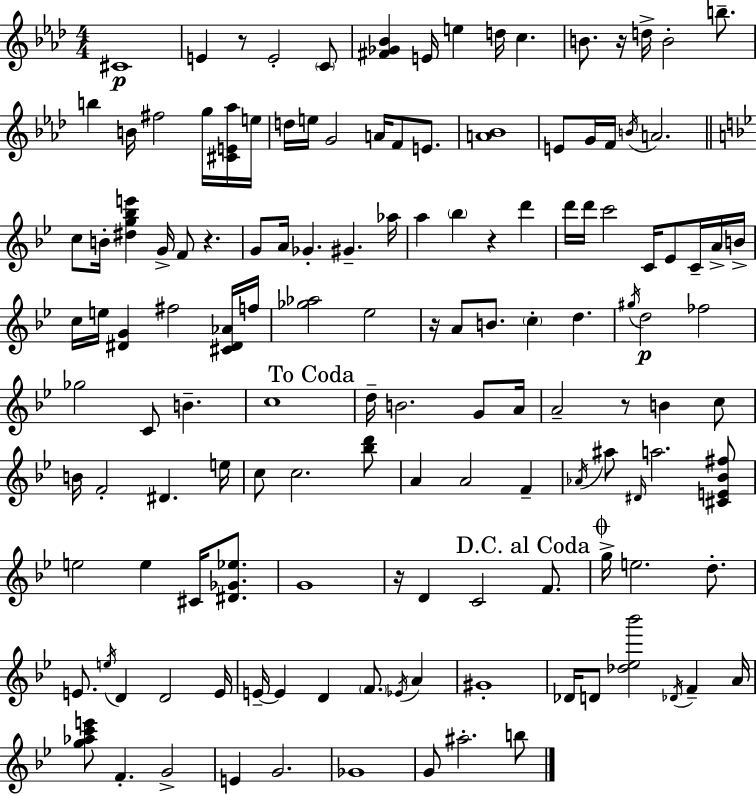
C#4/w E4/q R/e E4/h C4/e [F#4,Gb4,Bb4]/q E4/s E5/q D5/s C5/q. B4/e. R/s D5/s B4/h B5/e. B5/q B4/s F#5/h G5/s [C#4,E4,Ab5]/s E5/s D5/s E5/s G4/h A4/s F4/e E4/e. [A4,Bb4]/w E4/e G4/s F4/s {B4/s} A4/h. C5/e B4/s [D#5,G5,Bb5,E6]/q G4/s F4/e R/q. G4/e A4/s Gb4/q. G#4/q. Ab5/s A5/q Bb5/q R/q D6/q D6/s D6/s C6/h C4/s Eb4/e C4/s A4/s B4/s C5/s E5/s [D#4,G4]/q F#5/h [C#4,D#4,Ab4]/s F5/s [Gb5,Ab5]/h Eb5/h R/s A4/e B4/e. C5/q D5/q. {G#5/s} D5/h Fb5/h Gb5/h C4/e B4/q. C5/w D5/s B4/h. G4/e A4/s A4/h R/e B4/q C5/e B4/s F4/h D#4/q. E5/s C5/e C5/h. [Bb5,D6]/e A4/q A4/h F4/q {Ab4/s} A#5/e {D#4/s} A5/h. [C#4,E4,Bb4,F#5]/e E5/h E5/q C#4/s [D#4,Gb4,Eb5]/e. G4/w R/s D4/q C4/h F4/e. G5/s E5/h. D5/e. E4/e. {E5/s} D4/q D4/h E4/s E4/s E4/q D4/q F4/e. {Eb4/s} A4/q G#4/w Db4/s D4/e [Db5,Eb5,Bb6]/h {Db4/s} F4/q A4/s [G5,Ab5,C6,E6]/e F4/q. G4/h E4/q G4/h. Gb4/w G4/e A#5/h. B5/e